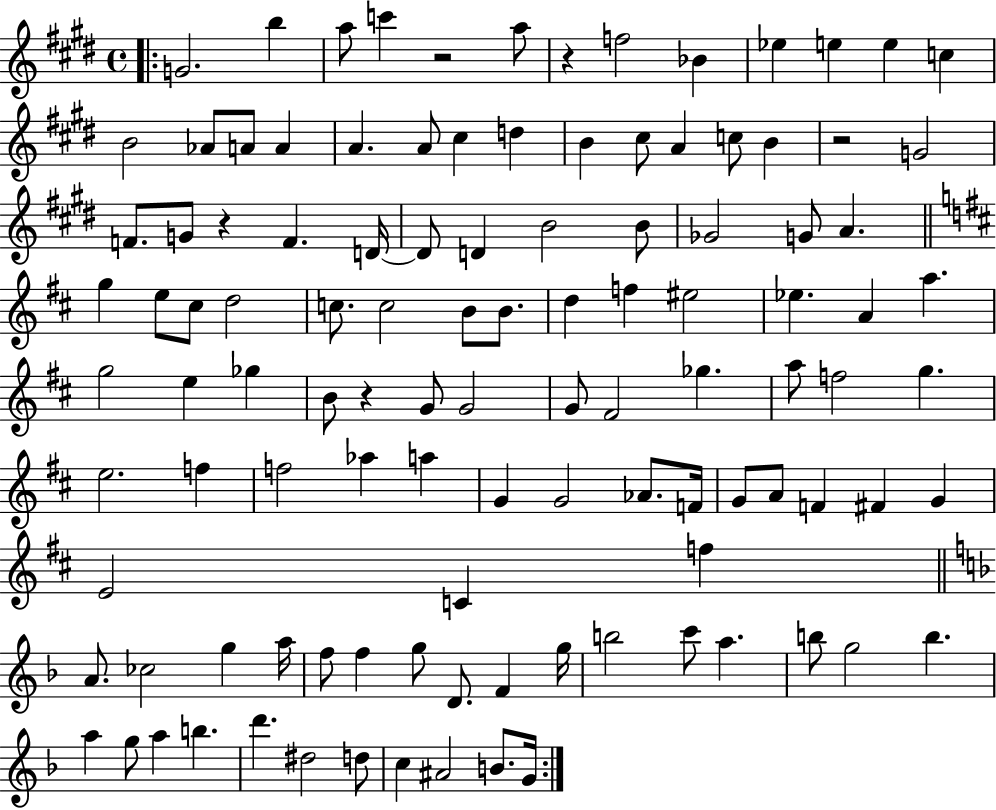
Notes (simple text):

G4/h. B5/q A5/e C6/q R/h A5/e R/q F5/h Bb4/q Eb5/q E5/q E5/q C5/q B4/h Ab4/e A4/e A4/q A4/q. A4/e C#5/q D5/q B4/q C#5/e A4/q C5/e B4/q R/h G4/h F4/e. G4/e R/q F4/q. D4/s D4/e D4/q B4/h B4/e Gb4/h G4/e A4/q. G5/q E5/e C#5/e D5/h C5/e. C5/h B4/e B4/e. D5/q F5/q E#5/h Eb5/q. A4/q A5/q. G5/h E5/q Gb5/q B4/e R/q G4/e G4/h G4/e F#4/h Gb5/q. A5/e F5/h G5/q. E5/h. F5/q F5/h Ab5/q A5/q G4/q G4/h Ab4/e. F4/s G4/e A4/e F4/q F#4/q G4/q E4/h C4/q F5/q A4/e. Cb5/h G5/q A5/s F5/e F5/q G5/e D4/e. F4/q G5/s B5/h C6/e A5/q. B5/e G5/h B5/q. A5/q G5/e A5/q B5/q. D6/q. D#5/h D5/e C5/q A#4/h B4/e. G4/s